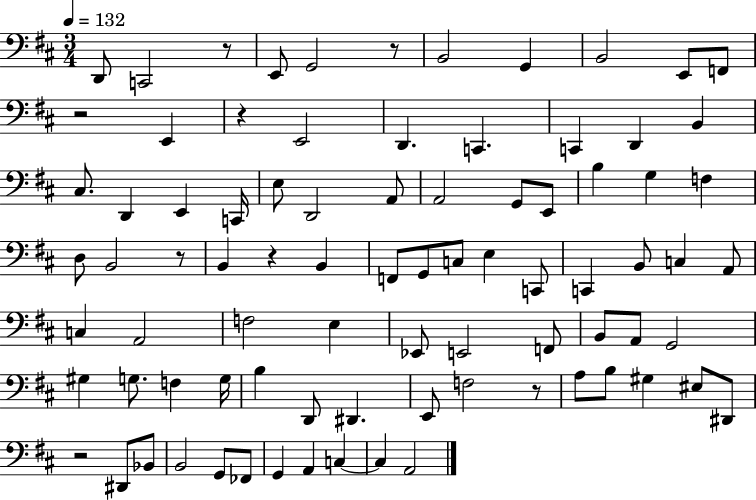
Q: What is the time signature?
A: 3/4